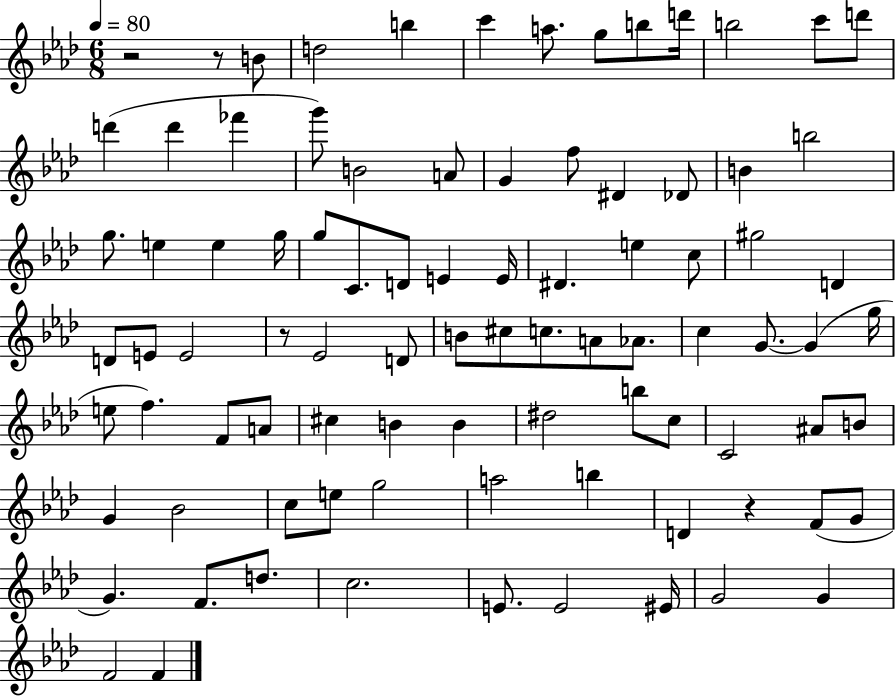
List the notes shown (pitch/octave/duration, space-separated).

R/h R/e B4/e D5/h B5/q C6/q A5/e. G5/e B5/e D6/s B5/h C6/e D6/e D6/q D6/q Fb6/q G6/e B4/h A4/e G4/q F5/e D#4/q Db4/e B4/q B5/h G5/e. E5/q E5/q G5/s G5/e C4/e. D4/e E4/q E4/s D#4/q. E5/q C5/e G#5/h D4/q D4/e E4/e E4/h R/e Eb4/h D4/e B4/e C#5/e C5/e. A4/e Ab4/e. C5/q G4/e. G4/q G5/s E5/e F5/q. F4/e A4/e C#5/q B4/q B4/q D#5/h B5/e C5/e C4/h A#4/e B4/e G4/q Bb4/h C5/e E5/e G5/h A5/h B5/q D4/q R/q F4/e G4/e G4/q. F4/e. D5/e. C5/h. E4/e. E4/h E#4/s G4/h G4/q F4/h F4/q